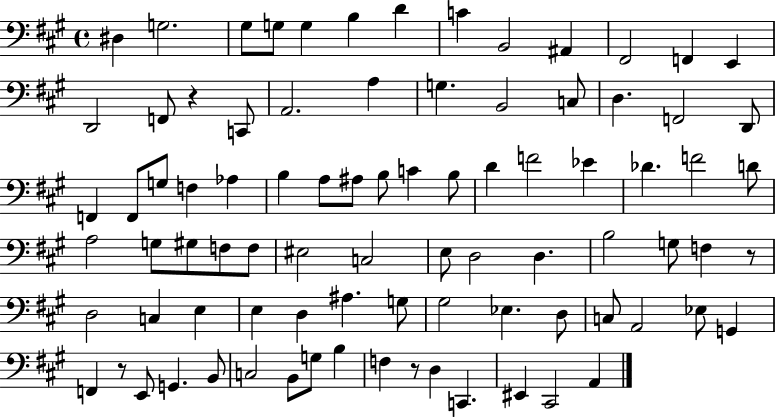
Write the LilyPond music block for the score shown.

{
  \clef bass
  \time 4/4
  \defaultTimeSignature
  \key a \major
  dis4 g2. | gis8 g8 g4 b4 d'4 | c'4 b,2 ais,4 | fis,2 f,4 e,4 | \break d,2 f,8 r4 c,8 | a,2. a4 | g4. b,2 c8 | d4. f,2 d,8 | \break f,4 f,8 g8 f4 aes4 | b4 a8 ais8 b8 c'4 b8 | d'4 f'2 ees'4 | des'4. f'2 d'8 | \break a2 g8 gis8 f8 f8 | eis2 c2 | e8 d2 d4. | b2 g8 f4 r8 | \break d2 c4 e4 | e4 d4 ais4. g8 | gis2 ees4. d8 | c8 a,2 ees8 g,4 | \break f,4 r8 e,8 g,4. b,8 | c2 b,8 g8 b4 | f4 r8 d4 c,4. | eis,4 cis,2 a,4 | \break \bar "|."
}